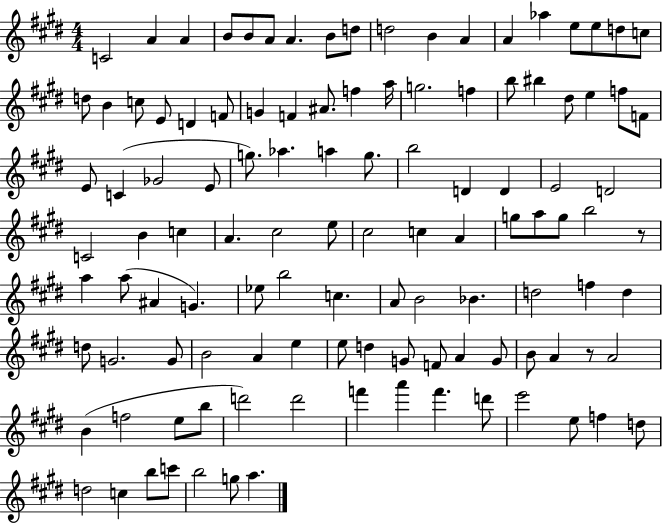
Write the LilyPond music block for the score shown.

{
  \clef treble
  \numericTimeSignature
  \time 4/4
  \key e \major
  c'2 a'4 a'4 | b'8 b'8 a'8 a'4. b'8 d''8 | d''2 b'4 a'4 | a'4 aes''4 e''8 e''8 d''8 c''8 | \break d''8 b'4 c''8 e'8 d'4 f'8 | g'4 f'4 ais'8. f''4 a''16 | g''2. f''4 | b''8 bis''4 dis''8 e''4 f''8 f'8 | \break e'8 c'4( ges'2 e'8 | g''8.) aes''4. a''4 g''8. | b''2 d'4 d'4 | e'2 d'2 | \break c'2 b'4 c''4 | a'4. cis''2 e''8 | cis''2 c''4 a'4 | g''8 a''8 g''8 b''2 r8 | \break a''4 a''8( ais'4 g'4.) | ees''8 b''2 c''4. | a'8 b'2 bes'4. | d''2 f''4 d''4 | \break d''8 g'2. g'8 | b'2 a'4 e''4 | e''8 d''4 g'8 f'8 a'4 g'8 | b'8 a'4 r8 a'2 | \break b'4( f''2 e''8 b''8 | d'''2) d'''2 | f'''4 a'''4 f'''4. d'''8 | e'''2 e''8 f''4 d''8 | \break d''2 c''4 b''8 c'''8 | b''2 g''8 a''4. | \bar "|."
}